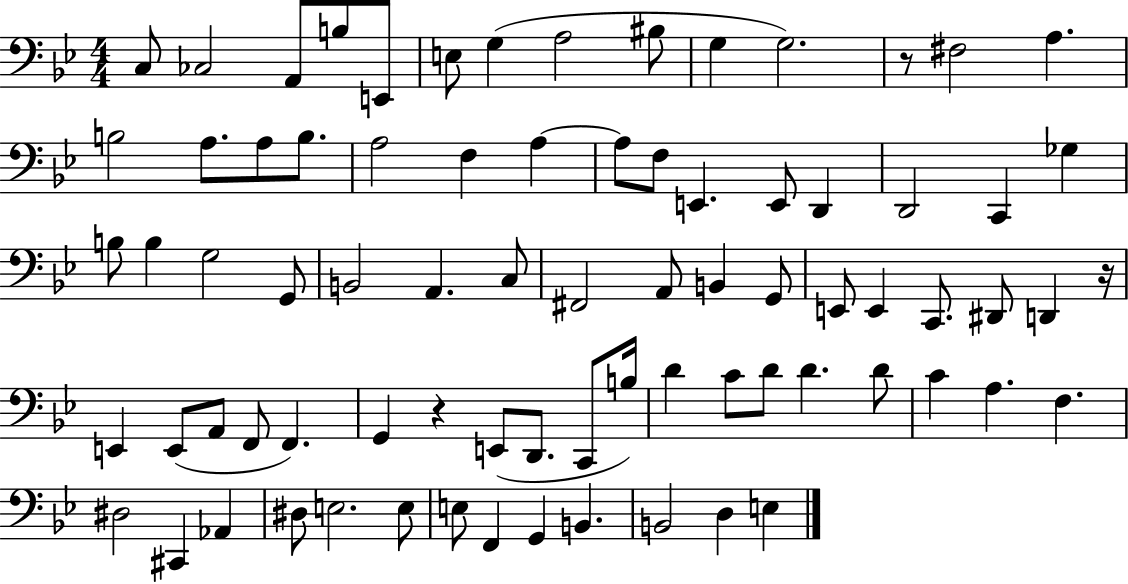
{
  \clef bass
  \numericTimeSignature
  \time 4/4
  \key bes \major
  c8 ces2 a,8 b8 e,8 | e8 g4( a2 bis8 | g4 g2.) | r8 fis2 a4. | \break b2 a8. a8 b8. | a2 f4 a4~ | a8 f8 e,4. e,8 d,4 | d,2 c,4 ges4 | \break b8 b4 g2 g,8 | b,2 a,4. c8 | fis,2 a,8 b,4 g,8 | e,8 e,4 c,8. dis,8 d,4 r16 | \break e,4 e,8( a,8 f,8 f,4.) | g,4 r4 e,8( d,8. c,8 b16) | d'4 c'8 d'8 d'4. d'8 | c'4 a4. f4. | \break dis2 cis,4 aes,4 | dis8 e2. e8 | e8 f,4 g,4 b,4. | b,2 d4 e4 | \break \bar "|."
}